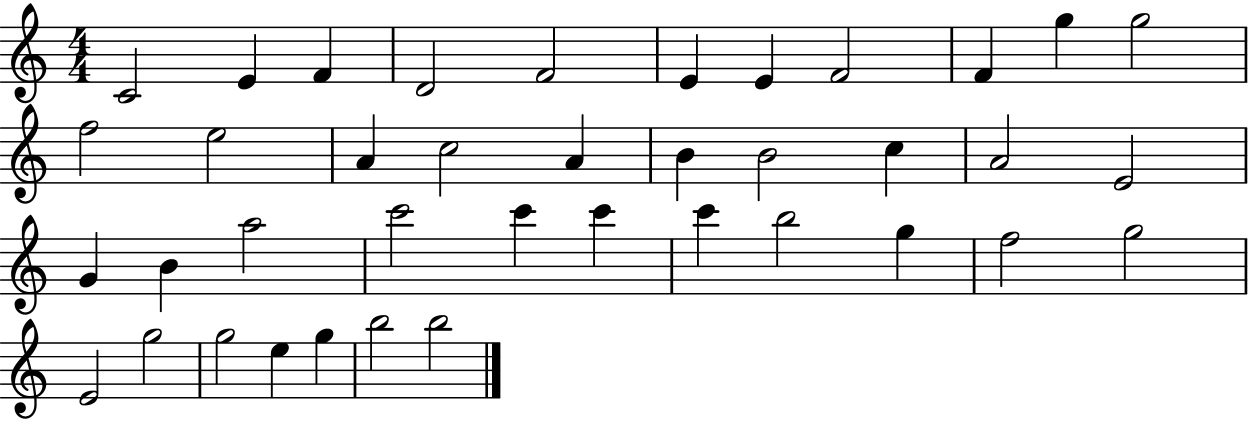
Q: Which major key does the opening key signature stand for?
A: C major